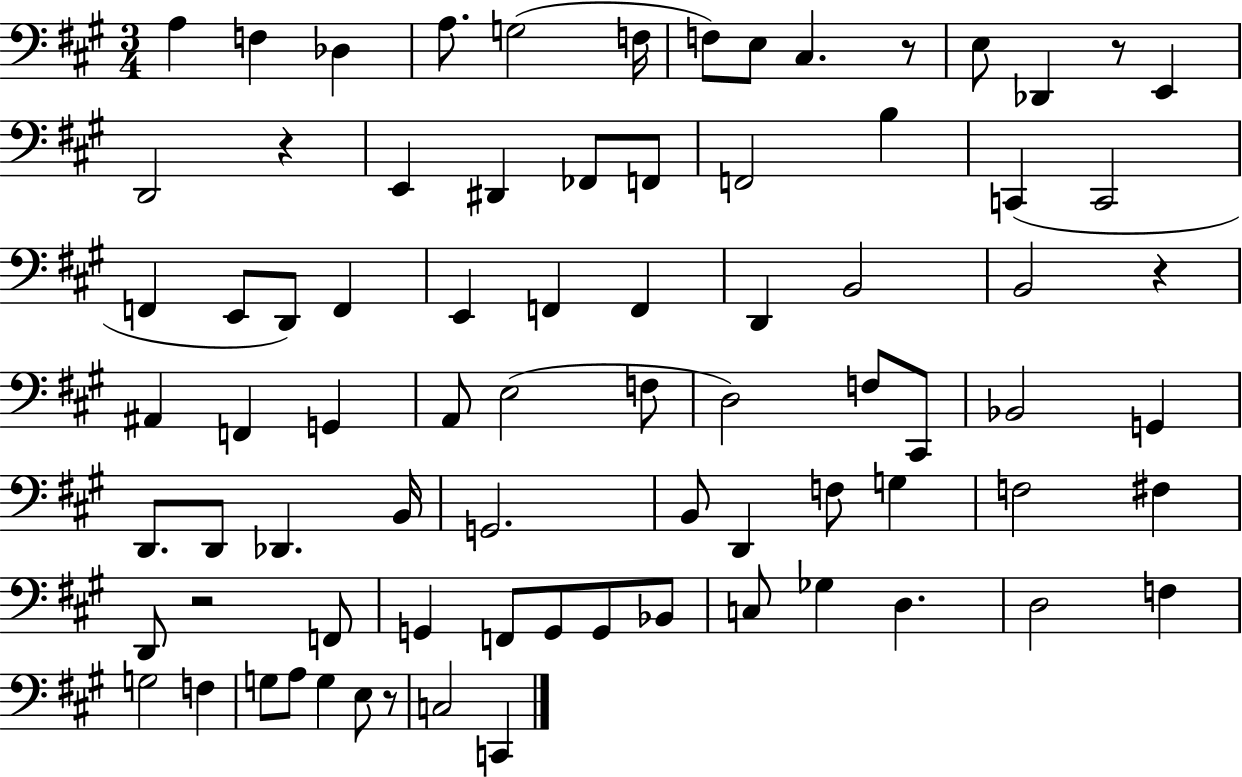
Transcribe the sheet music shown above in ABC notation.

X:1
T:
M:3/4
L:1/8
K:A clef=bass
A,2 =F,2 _D,2 | A,3/2 (=G,4 =F,/2 | =F,) E, C,3 z | E, _D,,2 z E,,2 |
D,,4 z2 | E,,2 ^D,,2 _F,, =F,, | =F,,4 B,2 | (=C,,2 =C,,4 |
=F,,2 E,, D,,) =F,,2 | E,,2 =F,,2 =F,,2 | D,,2 B,,4 | B,,4 z2 |
^A,,2 =F,,2 =G,,2 | A,, (E,4 =F, | D,4) =F, C,, | _B,,4 =G,,2 |
D,,3/2 D,, _D,,3 B,,/2 | =G,,6 | B,, D,,2 =F, =G,2 | =F,4 ^F,2 |
D,, z4 =F,, | =G,,2 =F,, =G,, =G,, _B,, | =C, _G,2 D,3 | D,4 =F,2 |
=G,4 =F,2 | =G, A, =G,2 E, z | =C,4 =C,,2 |]